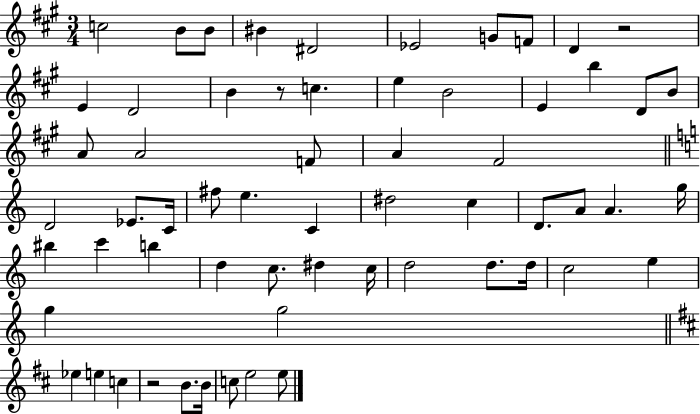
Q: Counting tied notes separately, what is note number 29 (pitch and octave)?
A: E5